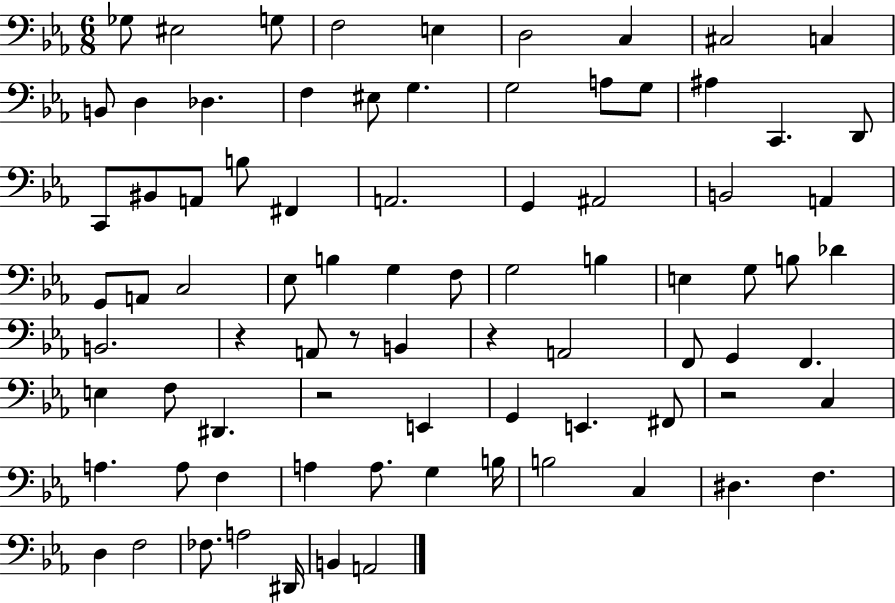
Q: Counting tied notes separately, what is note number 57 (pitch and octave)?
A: E2